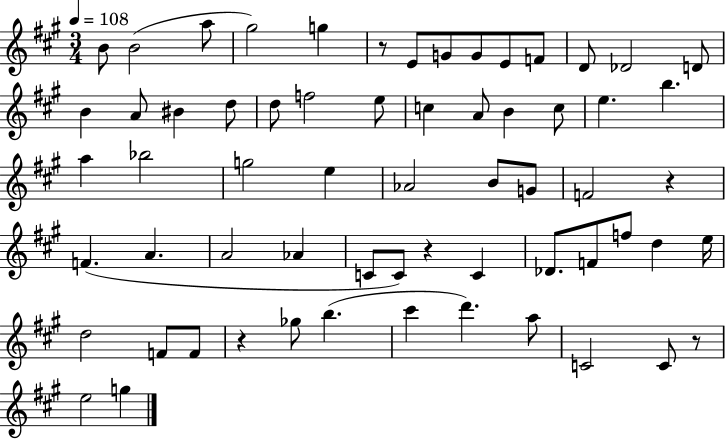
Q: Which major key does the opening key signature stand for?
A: A major